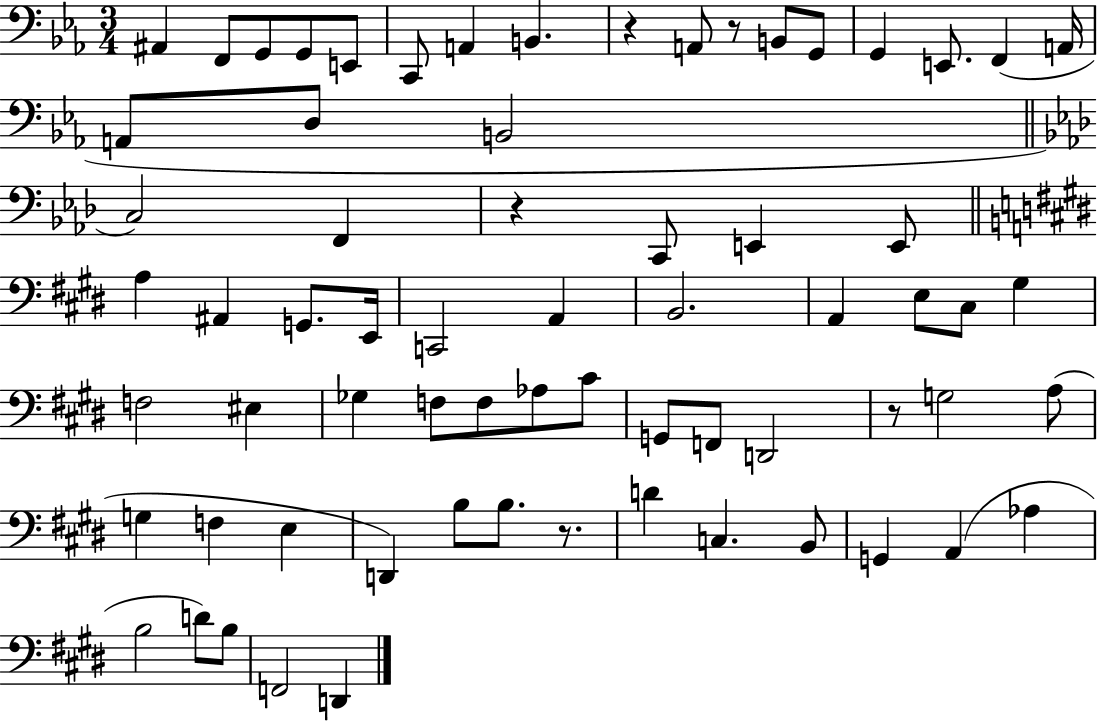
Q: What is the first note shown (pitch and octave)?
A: A#2